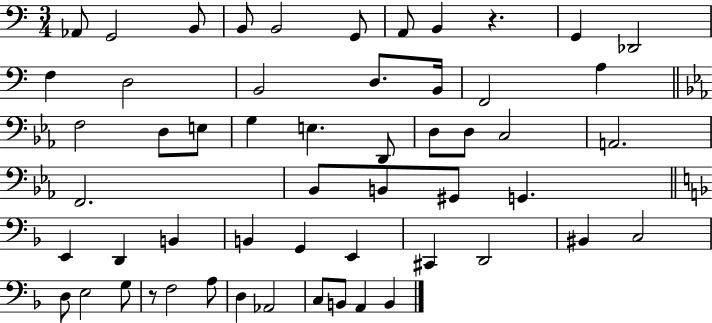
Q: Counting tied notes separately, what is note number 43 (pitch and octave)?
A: D3